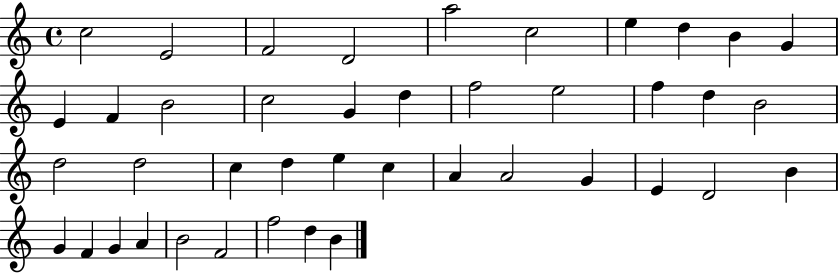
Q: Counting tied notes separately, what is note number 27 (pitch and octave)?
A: C5